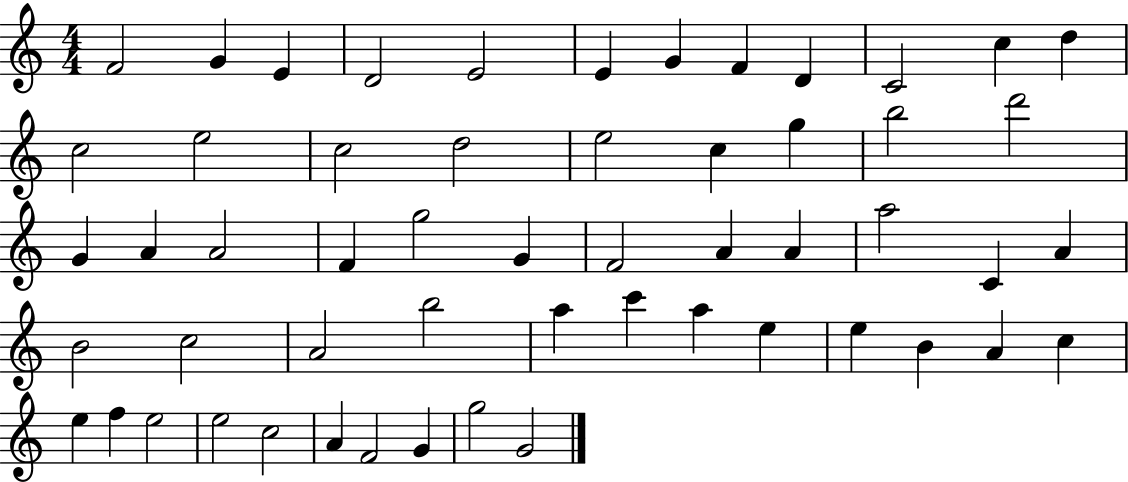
{
  \clef treble
  \numericTimeSignature
  \time 4/4
  \key c \major
  f'2 g'4 e'4 | d'2 e'2 | e'4 g'4 f'4 d'4 | c'2 c''4 d''4 | \break c''2 e''2 | c''2 d''2 | e''2 c''4 g''4 | b''2 d'''2 | \break g'4 a'4 a'2 | f'4 g''2 g'4 | f'2 a'4 a'4 | a''2 c'4 a'4 | \break b'2 c''2 | a'2 b''2 | a''4 c'''4 a''4 e''4 | e''4 b'4 a'4 c''4 | \break e''4 f''4 e''2 | e''2 c''2 | a'4 f'2 g'4 | g''2 g'2 | \break \bar "|."
}